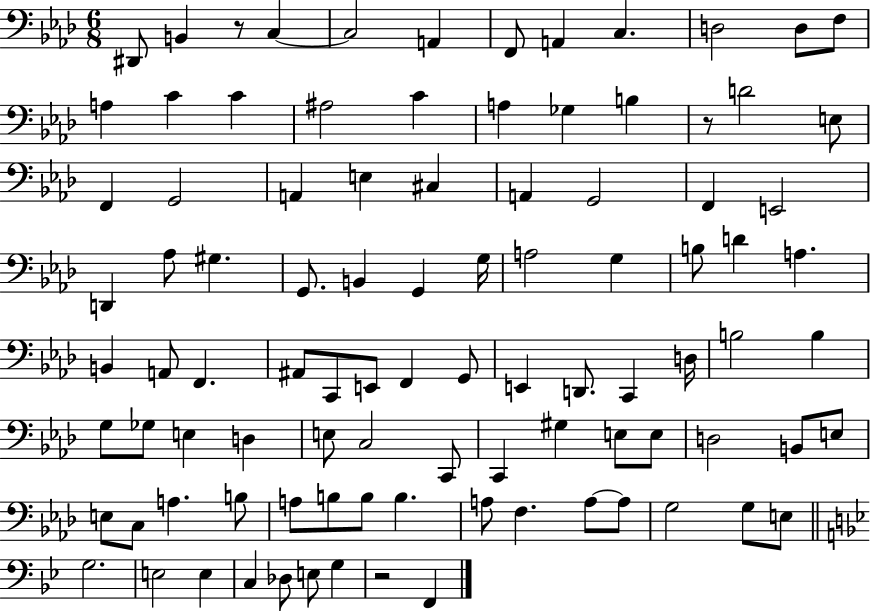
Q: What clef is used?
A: bass